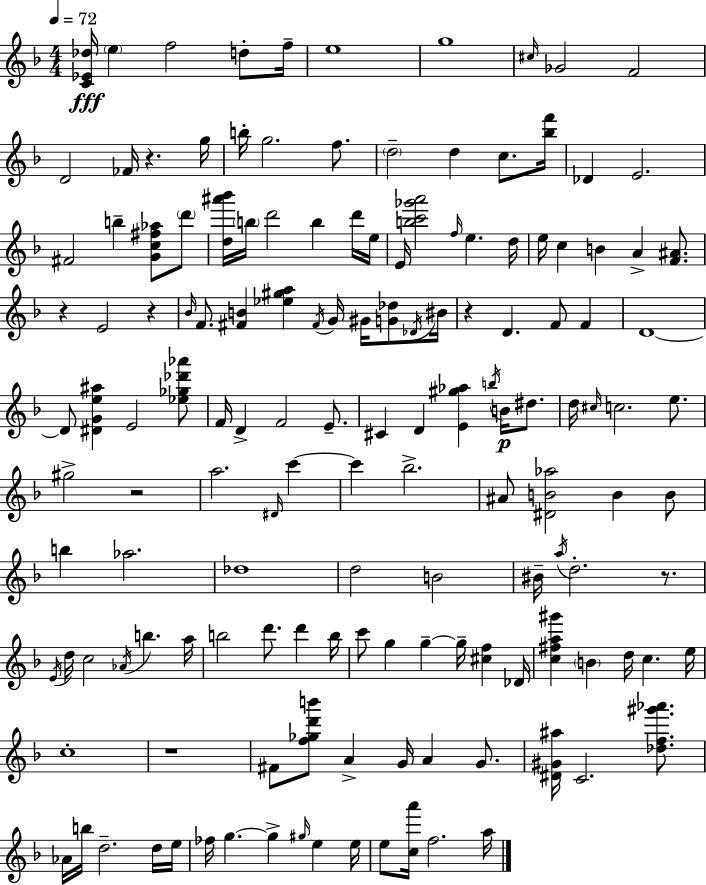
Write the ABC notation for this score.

X:1
T:
M:4/4
L:1/8
Q:1/4=72
K:Dm
!fff![C_E_d]/2 =e2 f4 .=d !tenuto!f/2 | e8 | g8 | {^c/2} _G4 F4 |
D4 _F/2 z3 g/2 | .=b/2 g6 f3/2 | !tenuto!d4 d2 c3/2 [bf']/2 | _D2 E6 |
^F4 !tenuto!=b2 [Gc^f_a] d' | [d^a'b']/2 =b/2 d'4 =b2 d'/2 e/2 | E/2 [=bc'_g'a']4 {f/2} e3 d/2 | e/2 c2 =B2 !accent!A2 [F^A]3/2 |
z2 E4 z2 | {B/2} F3/2 [^F=B]2 [_e^ga]2 {/^F/2} =G/2 ^G/2 [=G_d] {/_D/2} ^B/2 | z2 D3 F F2 | D8- |
D [^DGe^a]2 E4 [_e_g_d'_a'] | F/2 !accent!D2 F4 !tenuto!E3/2 | ^C2 D2 [E^g_a]2 {/=b/2} !p!=B/2 ^d3/2 | d/2 {^c/2} =c6 e3/2 |
!accent!^g4 z4 | a6 {^D/2} c'2- | c'2 !accent!b6 | ^A [^D=B_a]4 =B2 =B |
=b2 _a6 | _d8 | d4 =B4 | !tenuto!^B/2 {/a/2} .d6 z3/2 |
{/E/2} d/2 c4 {/_A/2} =b3 =a/2 | =b4 d'3/2 d'2 =b/2 | c' g2 !tenuto!g2- !tenuto!g/2 [^cf]2 _D/2 | [c^fa^g']2 =B2 d/2 c3 e/2 |
.c8 | z8 | ^F [=f_gd'=b'] !accent!A2 =G/2 A2 =G3/2 | [^D^G^a]/2 C6 [_df^g'_a']3/2 |
_A/2 =b/2 !tenuto!d6 d/2 e/2 | _f/2 g3- !accent!g2 {^g/2} e2 e/2 | e [ca']/2 f6 a/2 |]